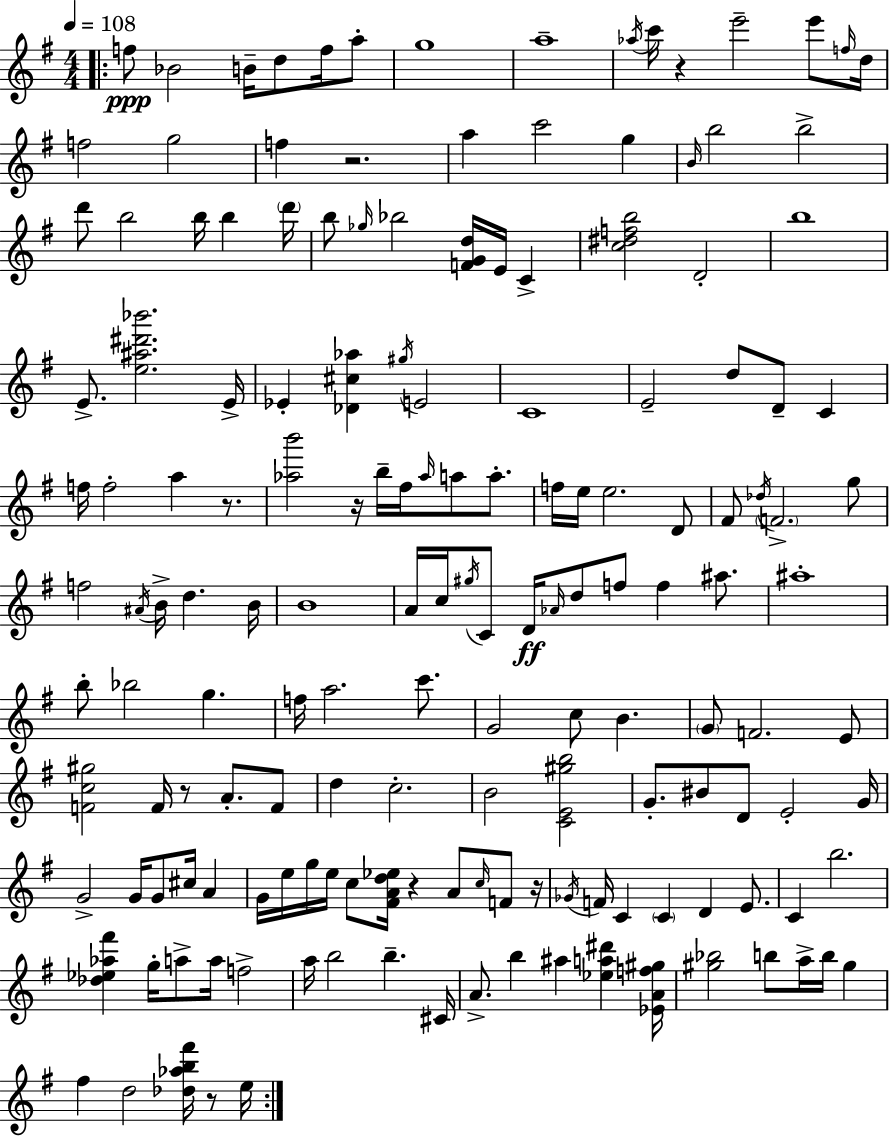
{
  \clef treble
  \numericTimeSignature
  \time 4/4
  \key g \major
  \tempo 4 = 108
  \repeat volta 2 { \bar ".|:" f''8\ppp bes'2 b'16-- d''8 f''16 a''8-. | g''1 | a''1-- | \acciaccatura { aes''16 } c'''16 r4 e'''2-- e'''8 \grace { f''16 } d''16 | \break f''2 g''2 | f''4 r2. | a''4 c'''2 g''4 | \grace { b'16 } b''2 b''2-> | \break d'''8 b''2 b''16 b''4 \parenthesize d'''16 | b''8 \grace { ges''16 } bes''2 <f' g' d''>16 e'16 c'4-> | <c'' dis'' f'' b''>2 d'2-. | b''1 | \break e'8.-> <e'' ais'' dis''' bes'''>2. e'16-> | ees'4-. <des' cis'' aes''>4 \acciaccatura { gis''16 } e'2 | c'1 | e'2-- d''8 d'8-- c'4 | \break f''16 f''2-. a''4 r8. | <aes'' b'''>2 r16 b''16-- fis''16 \grace { aes''16 } a''8 a''8.-. | f''16 e''16 e''2. d'8 | fis'8 \acciaccatura { des''16 } \parenthesize f'2.-> g''8 | \break f''2 \acciaccatura { ais'16 } b'16-> d''4. b'16 | b'1 | a'16 c''16 \acciaccatura { gis''16 } c'8 d'16\ff \grace { aes'16 } d''8 f''8 f''4 ais''8. | ais''1-. | \break b''8-. bes''2 g''4. | f''16 a''2. c'''8. | g'2 c''8 b'4. | \parenthesize g'8 f'2. e'8 | \break <f' c'' gis''>2 f'16 r8 a'8.-. f'8 | d''4 c''2.-. | b'2 <c' e' gis'' b''>2 | g'8.-. bis'8 d'8 e'2-. g'16 | \break g'2-> g'16 g'8 cis''16 a'4 | g'16 e''16 g''16 e''16 c''8 <fis' a' d'' ees''>16 r4 a'8 \grace { c''16 } f'8 r16 | \acciaccatura { ges'16 } f'16 c'4 \parenthesize c'4 d'4 e'8. | c'4 b''2. | \break <des'' ees'' aes'' fis'''>4 g''16-. a''8-> a''16 f''2-> | a''16 b''2 b''4.-- cis'16 | a'8.-> b''4 ais''4 <ees'' a'' dis'''>4 <ees' a' f'' gis''>16 | <gis'' bes''>2 b''8 a''16-> b''16 gis''4 | \break fis''4 d''2 <des'' aes'' b'' fis'''>16 r8 e''16 | }
}